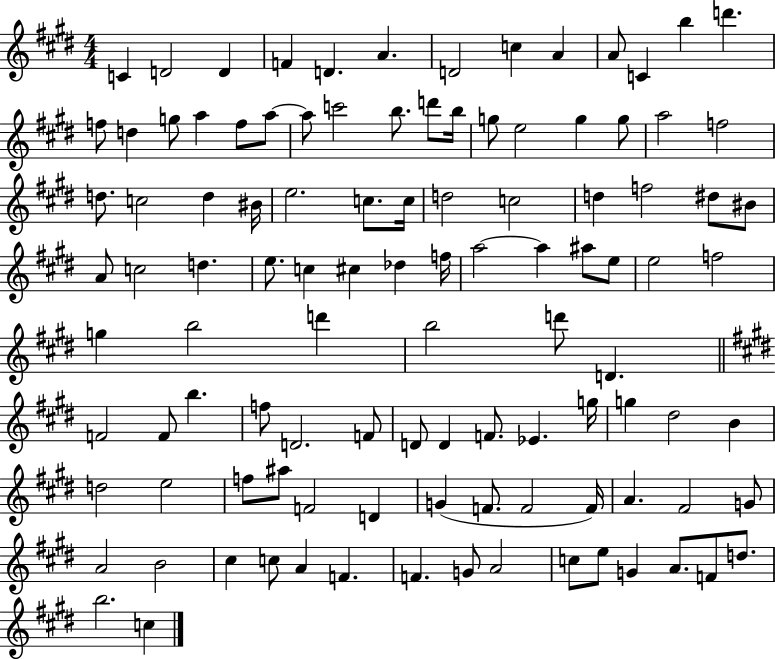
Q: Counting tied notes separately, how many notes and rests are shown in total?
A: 107